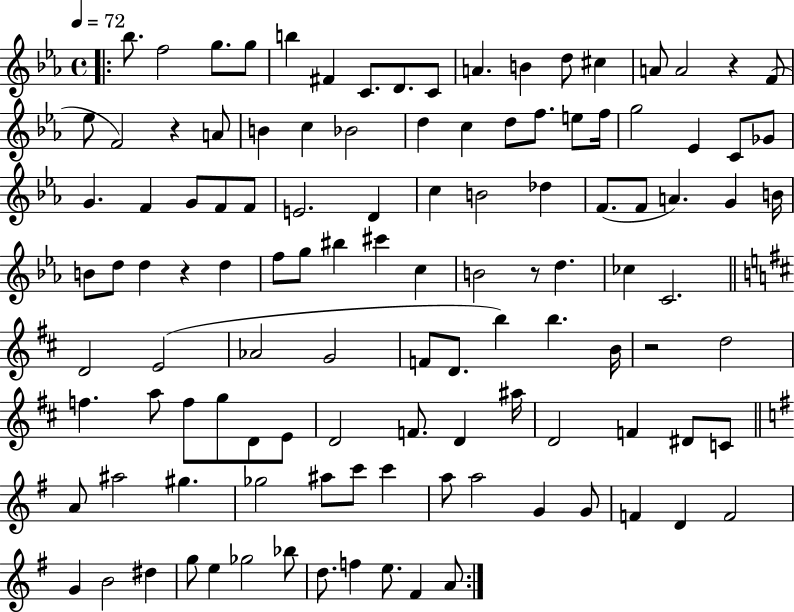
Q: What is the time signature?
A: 4/4